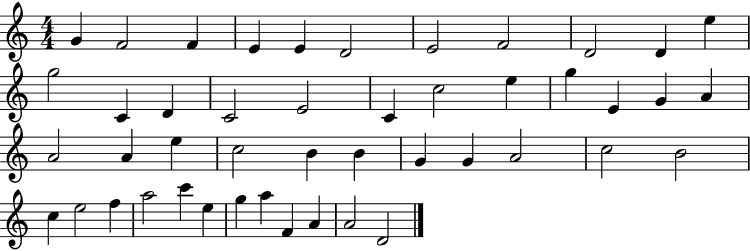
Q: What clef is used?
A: treble